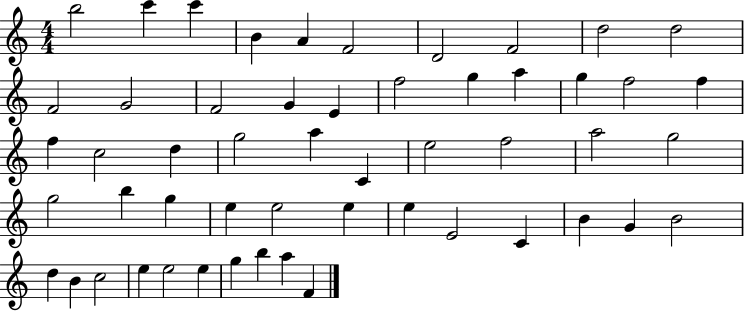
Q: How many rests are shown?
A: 0